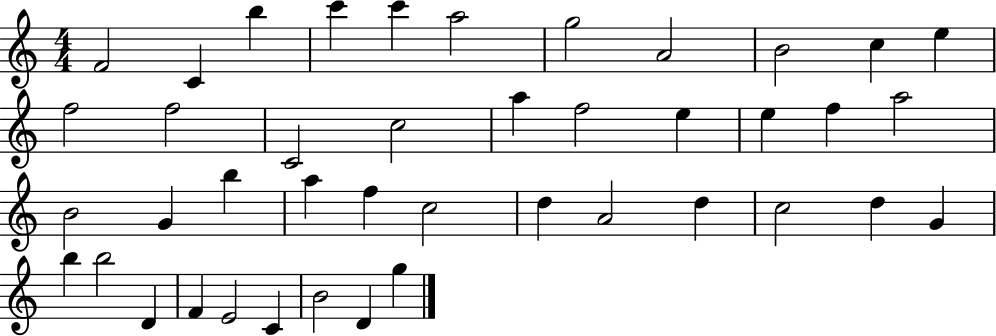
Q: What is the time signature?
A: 4/4